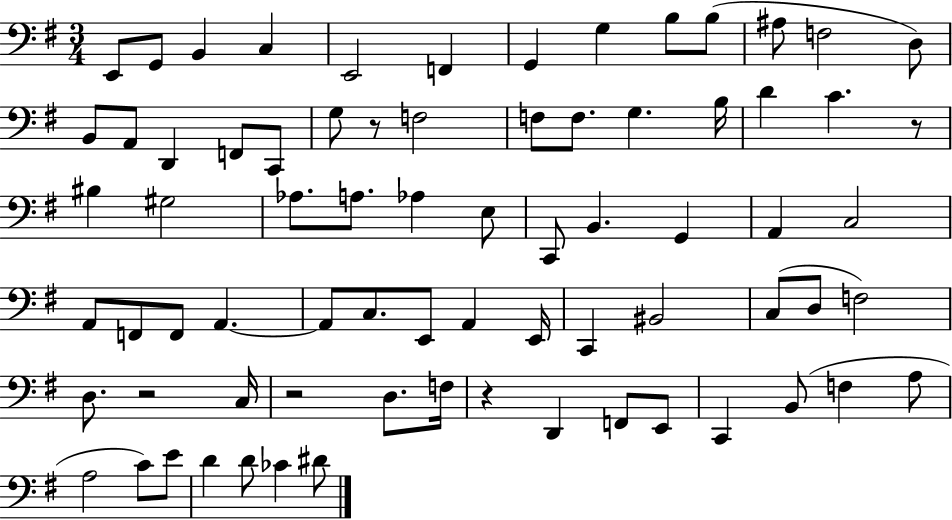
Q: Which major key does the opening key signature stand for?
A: G major